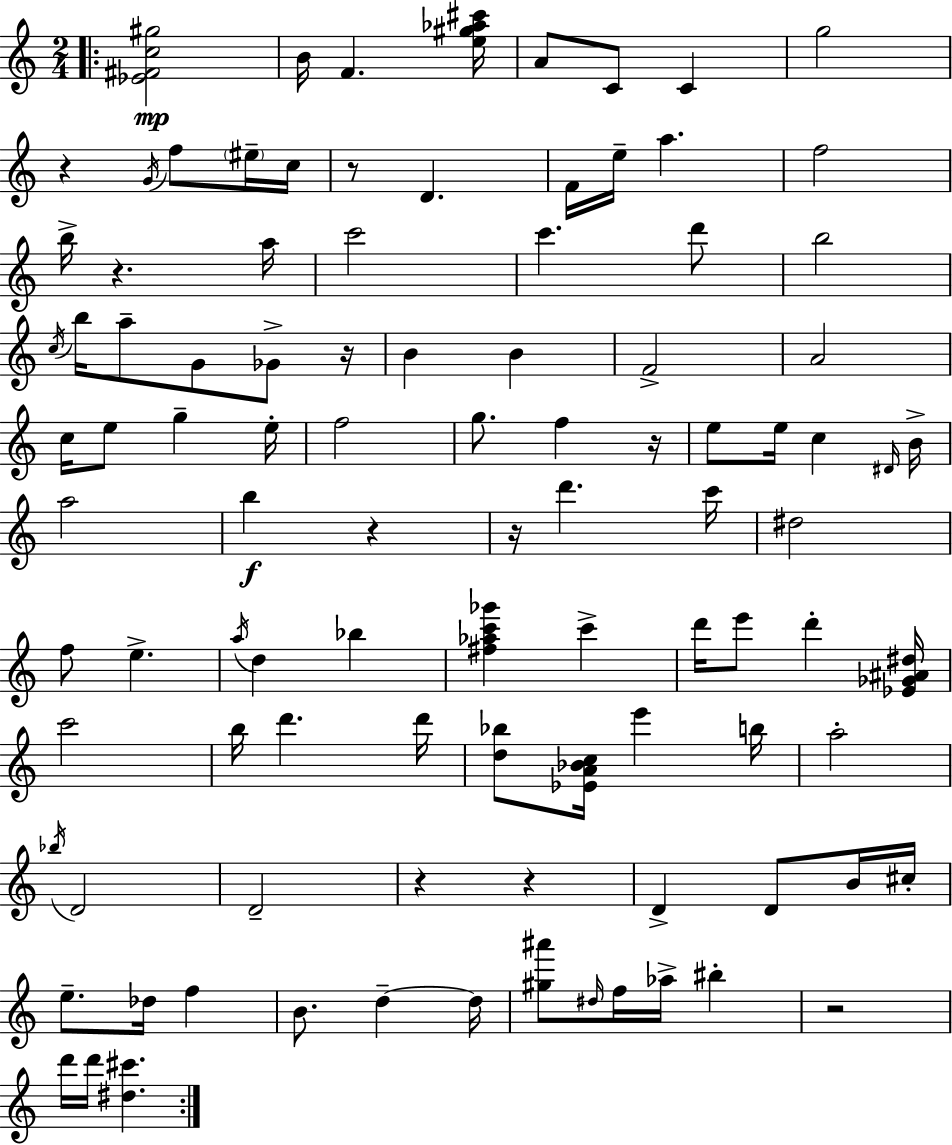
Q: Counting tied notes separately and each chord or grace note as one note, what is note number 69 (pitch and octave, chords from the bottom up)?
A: A5